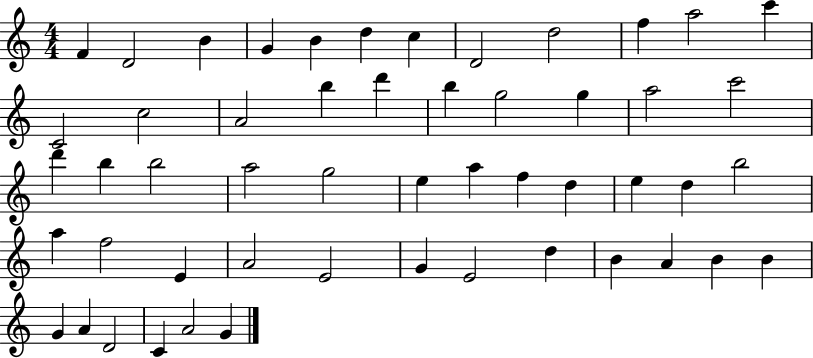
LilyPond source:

{
  \clef treble
  \numericTimeSignature
  \time 4/4
  \key c \major
  f'4 d'2 b'4 | g'4 b'4 d''4 c''4 | d'2 d''2 | f''4 a''2 c'''4 | \break c'2 c''2 | a'2 b''4 d'''4 | b''4 g''2 g''4 | a''2 c'''2 | \break d'''4 b''4 b''2 | a''2 g''2 | e''4 a''4 f''4 d''4 | e''4 d''4 b''2 | \break a''4 f''2 e'4 | a'2 e'2 | g'4 e'2 d''4 | b'4 a'4 b'4 b'4 | \break g'4 a'4 d'2 | c'4 a'2 g'4 | \bar "|."
}